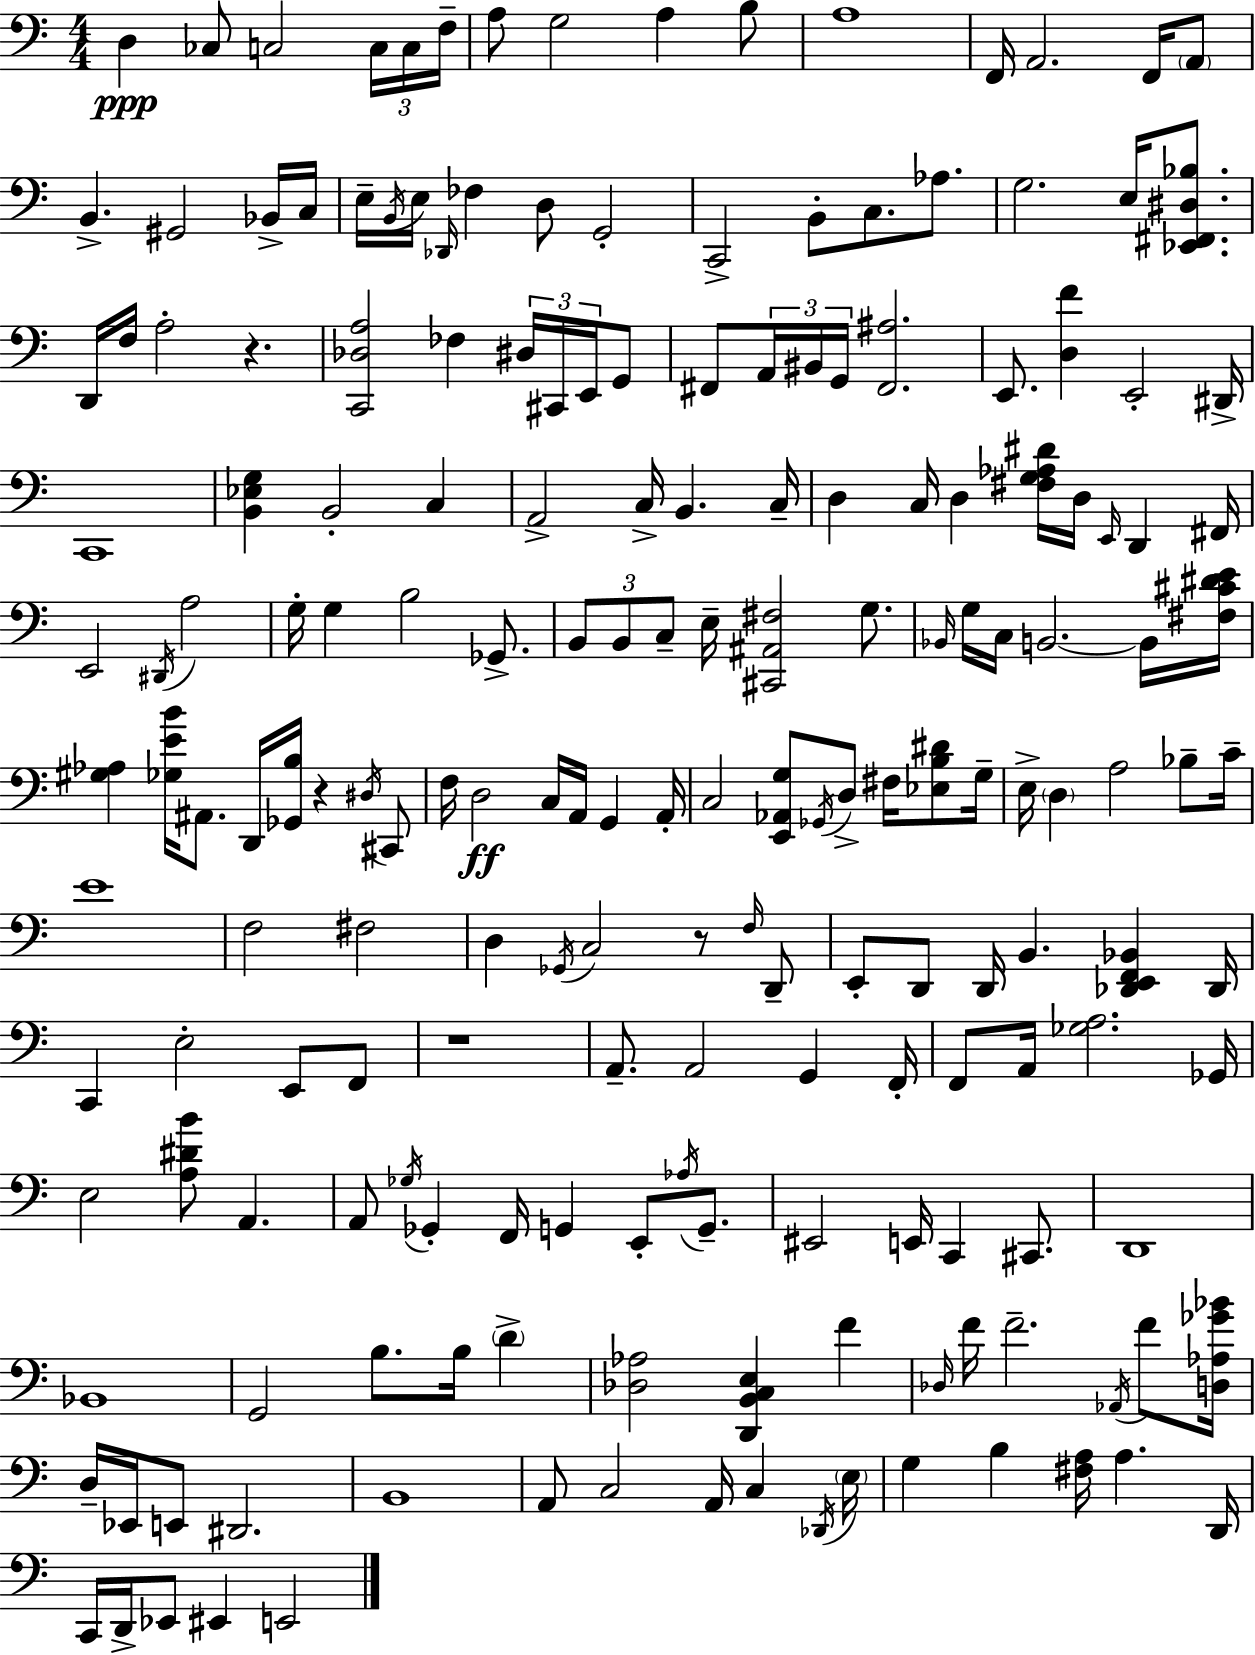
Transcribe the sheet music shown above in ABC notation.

X:1
T:
M:4/4
L:1/8
K:C clef=bass
!ppp!D,2 _C, =C,4 (3=C,/2 =C,/2 !tenuto!F,/2 | A, G,4 A,2 B, | A,8 | F,,/2 A,,6 F,,/2 A,, |
!accent!B,,3 ^G,,4 !accent!_B,,/2 C,/2 | !tenuto!E,/2 {/B,,/2} E,/2 {_D,,/2} _F,2 =D, .G,,4 | !accent!C,,4 .B,, C,3/2 _A,3/2 | G,6 E,/2 [_E,,^F,,^D,_B,]3/2 |
D,,/2 F,/2 .A,4 z3 | [C,,_D,A,]4 _F,2 (3^D,/2 ^C,,/2 E,,/2 G,, | ^F,, (3A,,/2 ^B,,/2 G,,/2 [^F,,^A,]6 | E,,3/2 [D,F]2 .E,,4 !accent!^D,,/2 |
C,,8 | [B,,_E,G,]2 .B,,4 C,2 | !accent!A,,4 !accent!C,/2 B,,3 !tenuto!C,/2 | D,2 C,/2 D,2 [^F,G,_A,^D]/2 =D,/2 {E,,/2} =D,,2 ^F,,/2 |
E,,4 {/^D,,/2} A,4 | .G,/2 G,2 B,4 !accent!_G,,3/2 | (3B,, B,, !tenuto!C, !tenuto!E,/2 [^C,,^A,,^F,]4 G,3/2 | {_B,,/2} G,/2 C,/2 =B,,6- =B,,/2 [^F,^C^DE]/2 |
[^G,_A,]2 [_G,EB]/2 ^A,,3/2 D,,/2 [_G,,B,]/2 z2 {/^D,/2} ^C,, | F,/2 !ff!D,4 C,/2 A,,/2 G,,2 .A,,/2 | C,4 [E,,_A,,G,] {/_G,,/2} !accent!D, ^F,/2 [_E,B,^D] !tenuto!=G,/2 | !accent!E,/2 D,2 A,4 !tenuto!_B, !tenuto!C/2 |
E8 | F,4 ^F,4 | D,2 {/_G,,/2} C,4 z {F,/2} !tenuto!D,, | .E,, D,, D,,/2 B,,3 [_D,,E,,F,,_B,,]2 _D,,/2 |
C,,2 .E,4 E,, F,, | z8 | !tenuto!A,,3/2 A,,4 G,,2 .F,,/2 | F,, A,,/2 [_G,A,]6 _G,,/2 |
E,4 [A,^DB] A,,3 | A,, {/_G,/2} ._G,,2 F,,/2 =G,,2 .E,, {/_A,/2} !tenuto!=G,,3/2 | ^E,,4 =E,,/2 C,,2 ^C,,3/2 | D,,8 |
_B,,8 | G,,4 B,3/2 B,/2 !accent!D2 | [_D,_A,]4 [=D,,B,,C,E,]2 F2 | {_D,/2} F/2 !tenuto!F6 {/_A,,/2} F [=D,_A,_G_B]/2 |
!tenuto!D,/2 _E,,/2 =E,, ^D,,6 | B,,8 | A,, C,4 A,,/2 C,2 {/_D,,/2} E,/2 | G,2 B,2 [^F,A,]/2 A,3 D,,/2 |
C,,/2 !accent!D,,/2 _E,, ^E,,2 =E,,4 |]